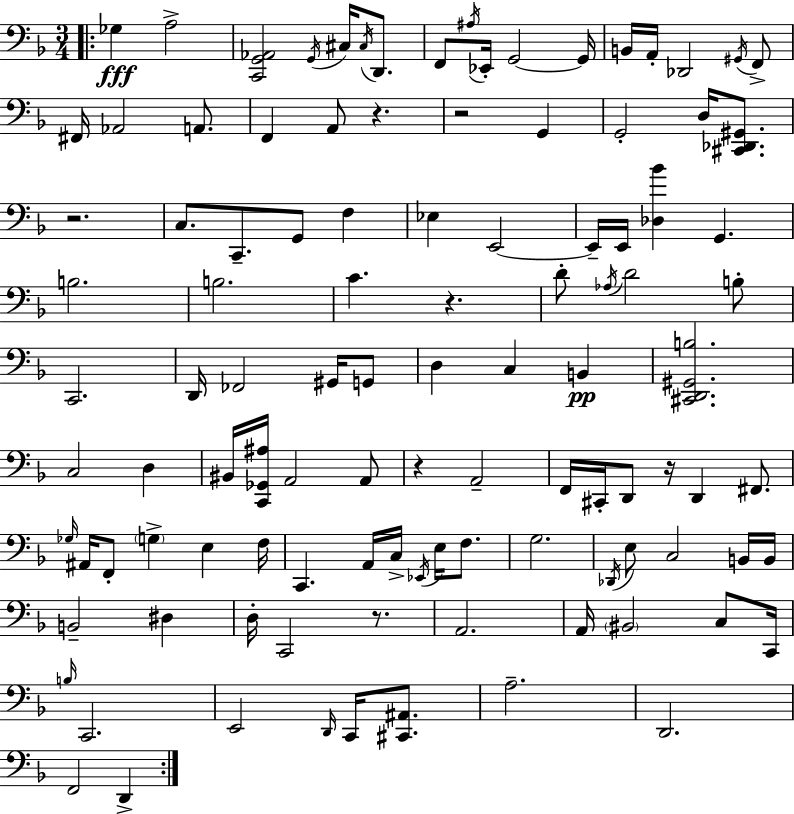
{
  \clef bass
  \numericTimeSignature
  \time 3/4
  \key f \major
  \repeat volta 2 { \bar ".|:" ges4\fff a2-> | <c, g, aes,>2 \acciaccatura { g,16 } cis16 \acciaccatura { cis16 } d,8. | f,8 \acciaccatura { ais16 } ees,16-. g,2~ g,16 | b,16 a,16-. des,2 \acciaccatura { gis,16 } f,8-> | \break fis,16 aes,2 a,8. | f,4 a,8 r4. | r2 g,4 | g,2-. d16 <cis, des, gis,>8. | \break r2. | c8. c,8.-- g,8 f4 | ees4 e,2~ | e,16-- e,16 <des bes'>4 g,4. | \break b2. | b2. | c'4. r4. | d'8-. \acciaccatura { aes16 } d'2 b8-. | \break c,2. | d,16 fes,2 gis,16 g,8 | d4 c4 b,4\pp | <cis, d, gis, b>2. | \break c2 d4 | bis,16 <c, ges, ais>16 a,2 a,8 | r4 a,2-- | f,16 cis,16-. d,8 r16 d,4 fis,8. | \break \grace { ges16 } ais,16 f,8-. \parenthesize g4-> e4 f16 | c,4. a,16 c16-> \acciaccatura { ees,16 } e16 f8. | g2. | \acciaccatura { des,16 } e8 c2 b,16 b,16 | \break b,2-- dis4 | d16-. c,2 r8. | a,2. | a,16 \parenthesize bis,2 c8 c,16 | \break \grace { b16 } c,2. | e,2 \grace { d,16 } c,16 <cis, ais,>8. | a2.-- | d,2. | \break f,2 d,4-> | }
}